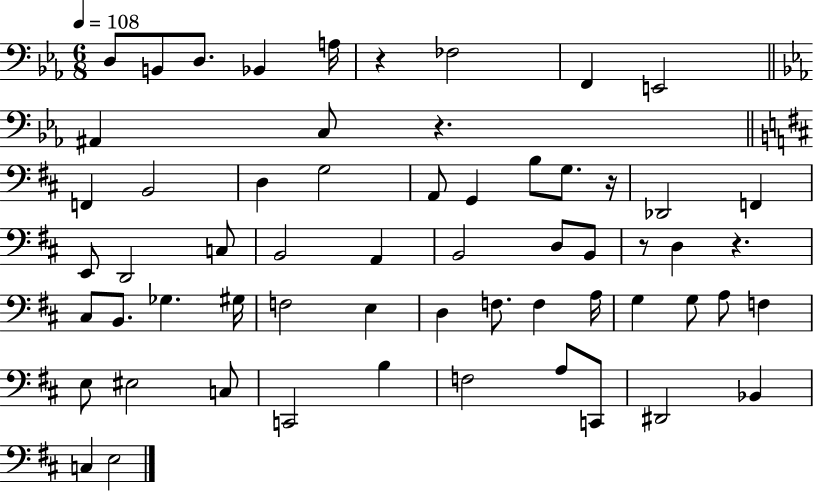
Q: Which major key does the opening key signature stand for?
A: Eb major